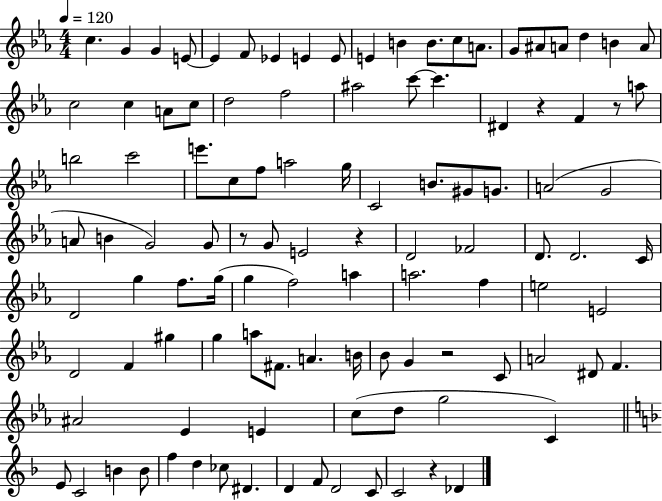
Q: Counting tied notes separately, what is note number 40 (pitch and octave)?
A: C4